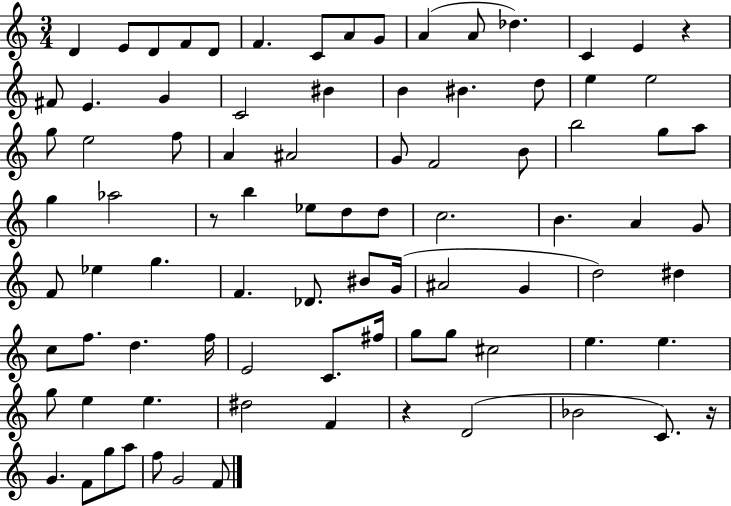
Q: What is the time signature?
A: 3/4